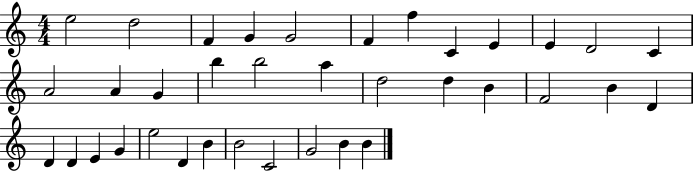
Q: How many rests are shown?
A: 0